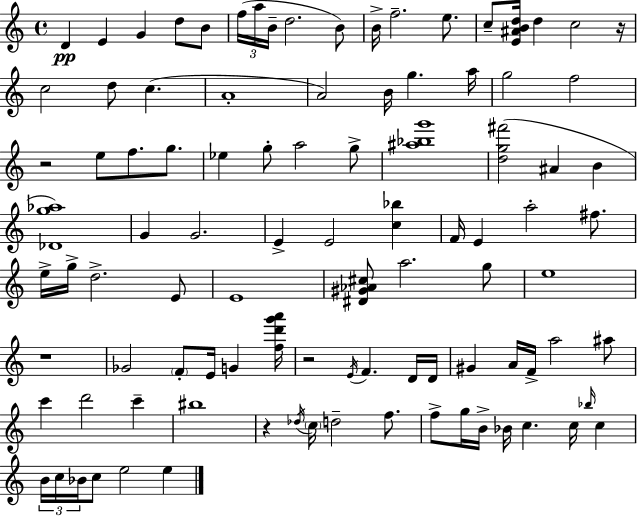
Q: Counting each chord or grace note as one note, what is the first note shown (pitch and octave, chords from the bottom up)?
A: D4